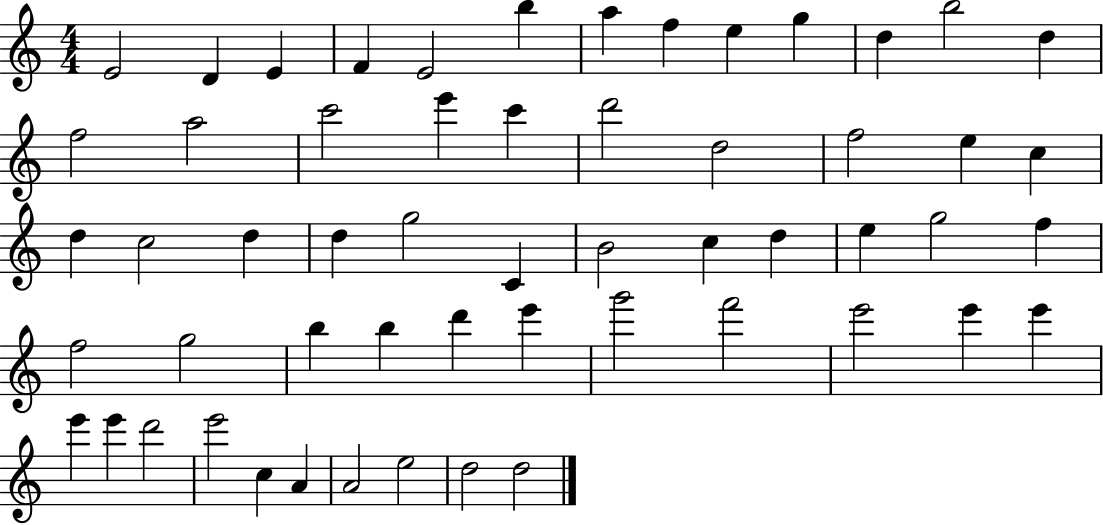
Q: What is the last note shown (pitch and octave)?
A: D5